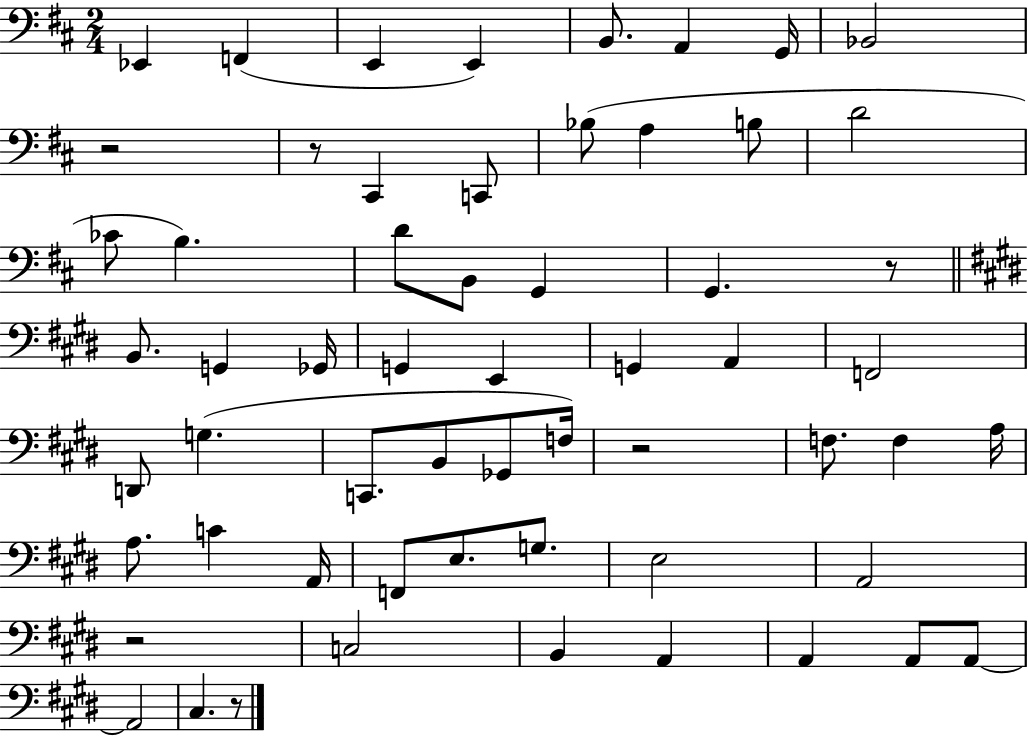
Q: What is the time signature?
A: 2/4